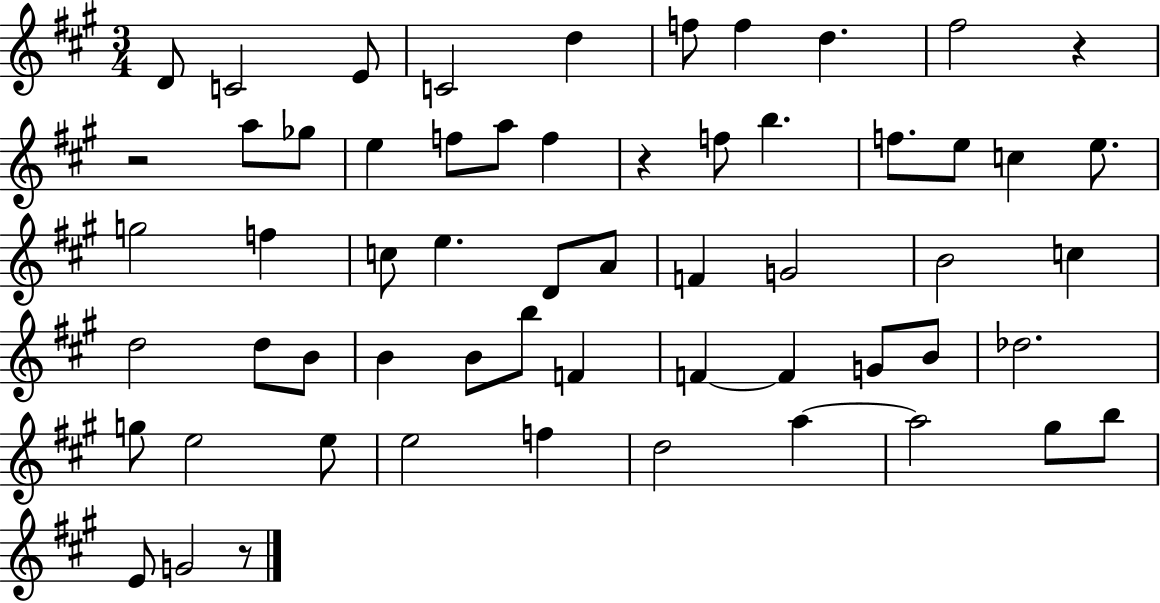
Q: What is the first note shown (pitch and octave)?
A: D4